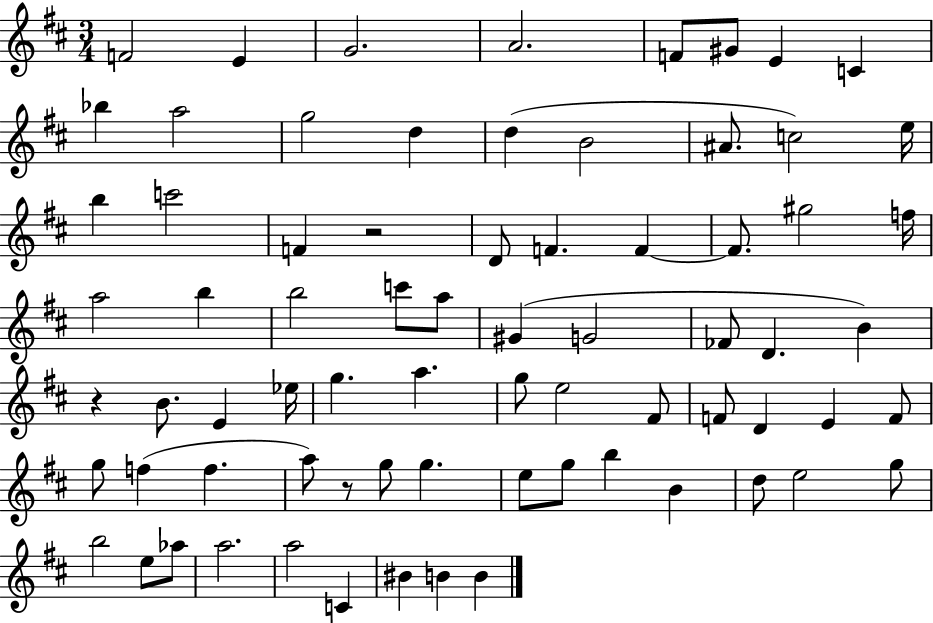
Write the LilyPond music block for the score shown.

{
  \clef treble
  \numericTimeSignature
  \time 3/4
  \key d \major
  f'2 e'4 | g'2. | a'2. | f'8 gis'8 e'4 c'4 | \break bes''4 a''2 | g''2 d''4 | d''4( b'2 | ais'8. c''2) e''16 | \break b''4 c'''2 | f'4 r2 | d'8 f'4. f'4~ | f'8. gis''2 f''16 | \break a''2 b''4 | b''2 c'''8 a''8 | gis'4( g'2 | fes'8 d'4. b'4) | \break r4 b'8. e'4 ees''16 | g''4. a''4. | g''8 e''2 fis'8 | f'8 d'4 e'4 f'8 | \break g''8 f''4( f''4. | a''8) r8 g''8 g''4. | e''8 g''8 b''4 b'4 | d''8 e''2 g''8 | \break b''2 e''8 aes''8 | a''2. | a''2 c'4 | bis'4 b'4 b'4 | \break \bar "|."
}